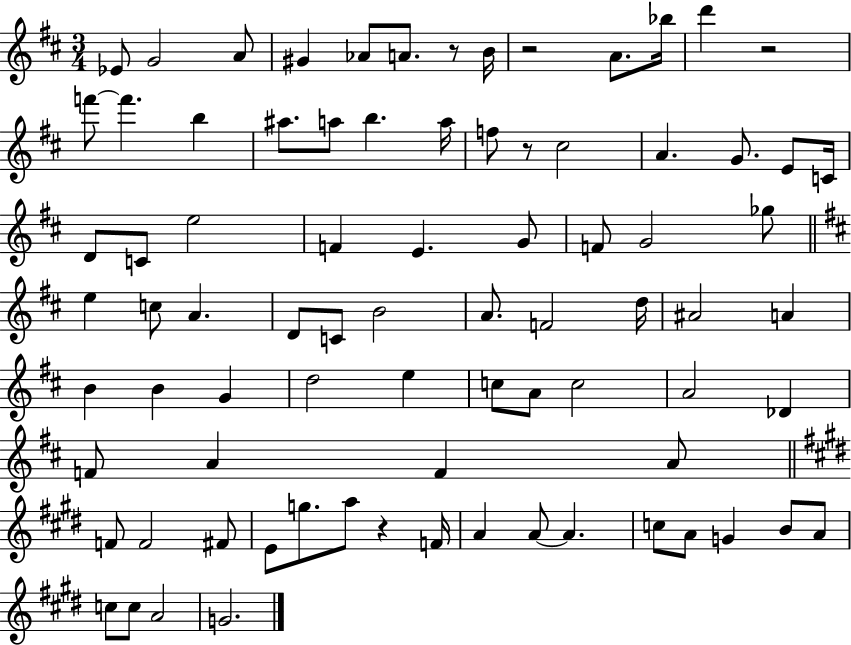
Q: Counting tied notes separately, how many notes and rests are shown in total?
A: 81